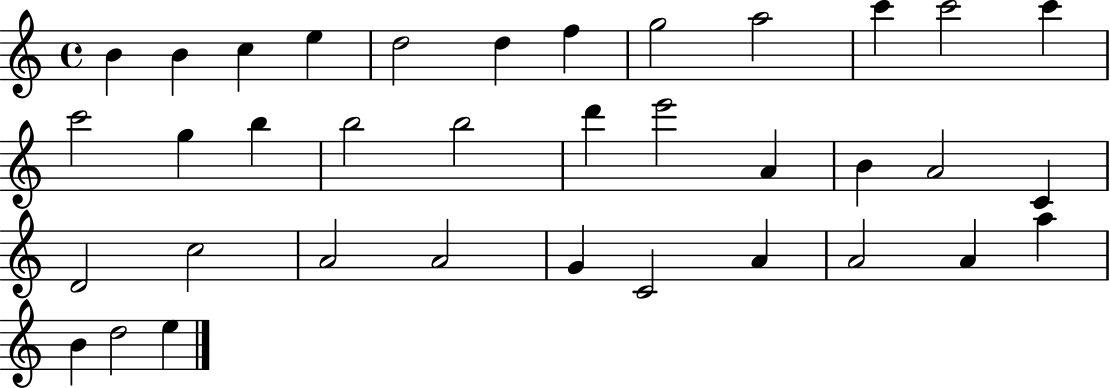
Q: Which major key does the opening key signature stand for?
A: C major